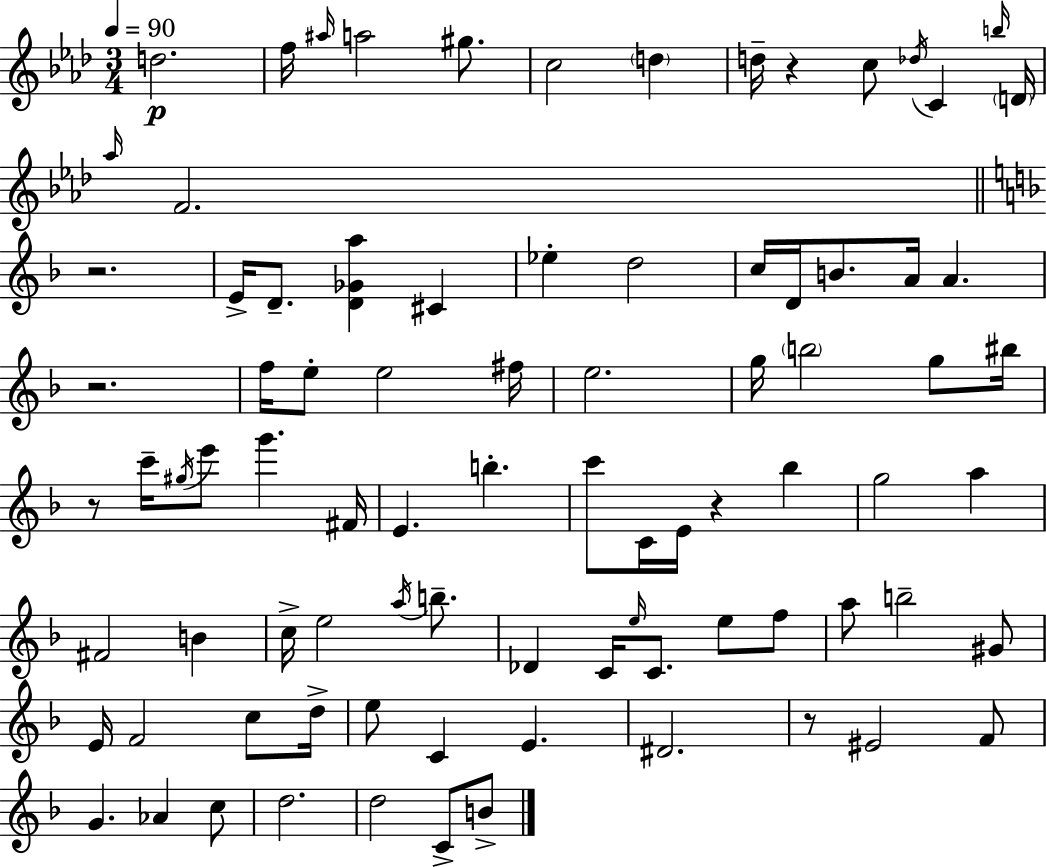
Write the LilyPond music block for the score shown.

{
  \clef treble
  \numericTimeSignature
  \time 3/4
  \key aes \major
  \tempo 4 = 90
  d''2.\p | f''16 \grace { ais''16 } a''2 gis''8. | c''2 \parenthesize d''4 | d''16-- r4 c''8 \acciaccatura { des''16 } c'4 \grace { b''16 } \parenthesize d'16 | \break \grace { aes''16 } f'2. | \bar "||" \break \key f \major r2. | e'16-> d'8.-- <d' ges' a''>4 cis'4 | ees''4-. d''2 | c''16 d'16 b'8. a'16 a'4. | \break r2. | f''16 e''8-. e''2 fis''16 | e''2. | g''16 \parenthesize b''2 g''8 bis''16 | \break r8 c'''16-- \acciaccatura { gis''16 } e'''8 g'''4. fis'16 | e'4. b''4.-. | c'''8 c'16 e'16 r4 bes''4 | g''2 a''4 | \break fis'2 b'4 | c''16-> e''2 \acciaccatura { a''16 } b''8.-- | des'4 c'16 \grace { e''16 } c'8. e''8 f''8 | a''8 b''2-- gis'8 | \break e'16 f'2 c''8 d''16-> | e''8 c'4 e'4. | dis'2. | r8 eis'2 f'8 | \break g'4. aes'4 c''8 | d''2. | d''2 c'8-> b'8-> | \bar "|."
}